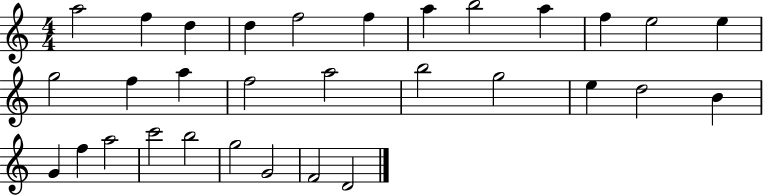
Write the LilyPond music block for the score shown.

{
  \clef treble
  \numericTimeSignature
  \time 4/4
  \key c \major
  a''2 f''4 d''4 | d''4 f''2 f''4 | a''4 b''2 a''4 | f''4 e''2 e''4 | \break g''2 f''4 a''4 | f''2 a''2 | b''2 g''2 | e''4 d''2 b'4 | \break g'4 f''4 a''2 | c'''2 b''2 | g''2 g'2 | f'2 d'2 | \break \bar "|."
}